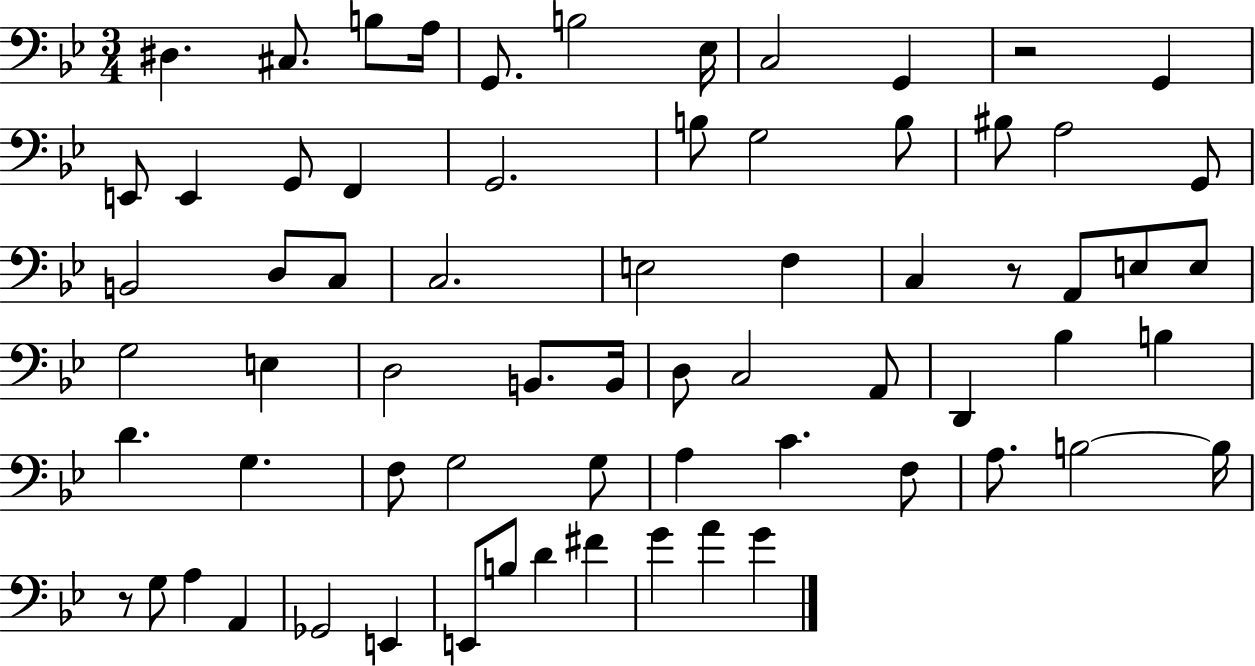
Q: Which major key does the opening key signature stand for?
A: Bb major